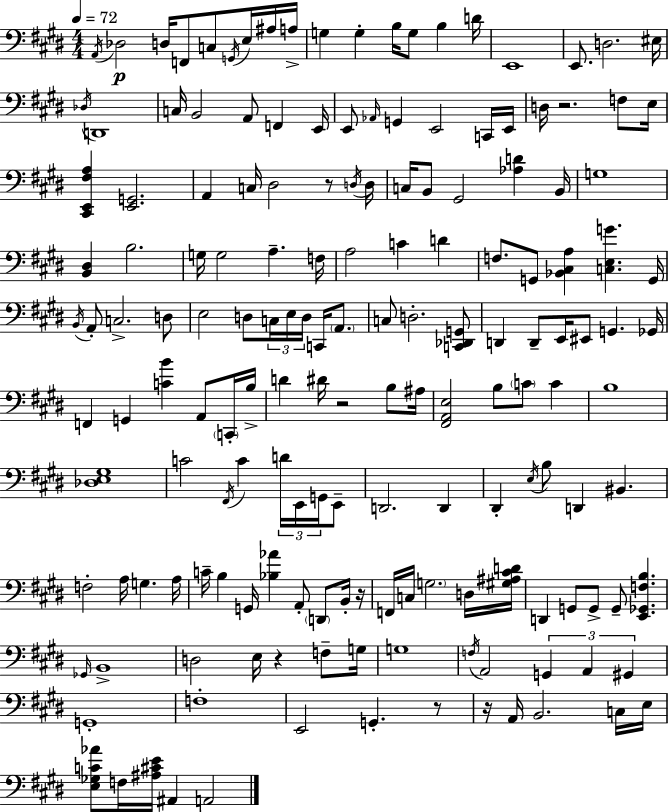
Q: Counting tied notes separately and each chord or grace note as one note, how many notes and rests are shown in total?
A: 165